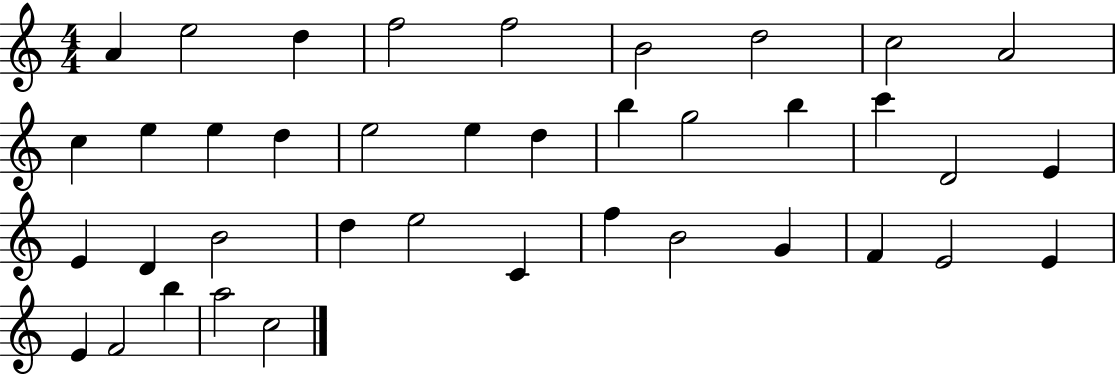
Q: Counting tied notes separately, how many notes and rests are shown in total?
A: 39